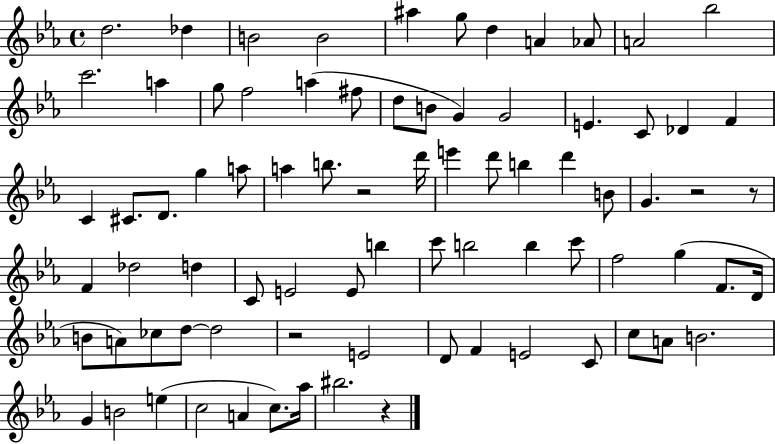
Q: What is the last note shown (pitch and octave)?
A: B#5